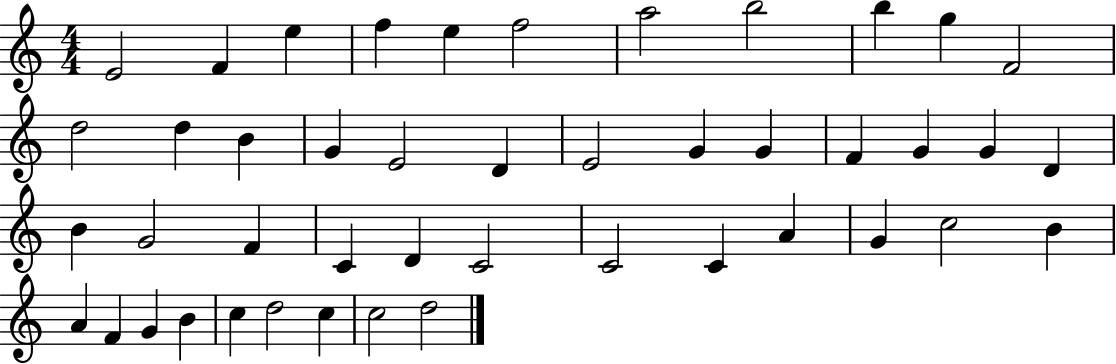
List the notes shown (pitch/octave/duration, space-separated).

E4/h F4/q E5/q F5/q E5/q F5/h A5/h B5/h B5/q G5/q F4/h D5/h D5/q B4/q G4/q E4/h D4/q E4/h G4/q G4/q F4/q G4/q G4/q D4/q B4/q G4/h F4/q C4/q D4/q C4/h C4/h C4/q A4/q G4/q C5/h B4/q A4/q F4/q G4/q B4/q C5/q D5/h C5/q C5/h D5/h